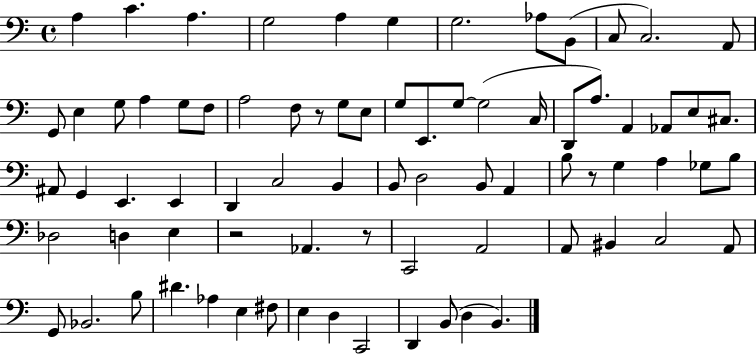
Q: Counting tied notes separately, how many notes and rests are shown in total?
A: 77